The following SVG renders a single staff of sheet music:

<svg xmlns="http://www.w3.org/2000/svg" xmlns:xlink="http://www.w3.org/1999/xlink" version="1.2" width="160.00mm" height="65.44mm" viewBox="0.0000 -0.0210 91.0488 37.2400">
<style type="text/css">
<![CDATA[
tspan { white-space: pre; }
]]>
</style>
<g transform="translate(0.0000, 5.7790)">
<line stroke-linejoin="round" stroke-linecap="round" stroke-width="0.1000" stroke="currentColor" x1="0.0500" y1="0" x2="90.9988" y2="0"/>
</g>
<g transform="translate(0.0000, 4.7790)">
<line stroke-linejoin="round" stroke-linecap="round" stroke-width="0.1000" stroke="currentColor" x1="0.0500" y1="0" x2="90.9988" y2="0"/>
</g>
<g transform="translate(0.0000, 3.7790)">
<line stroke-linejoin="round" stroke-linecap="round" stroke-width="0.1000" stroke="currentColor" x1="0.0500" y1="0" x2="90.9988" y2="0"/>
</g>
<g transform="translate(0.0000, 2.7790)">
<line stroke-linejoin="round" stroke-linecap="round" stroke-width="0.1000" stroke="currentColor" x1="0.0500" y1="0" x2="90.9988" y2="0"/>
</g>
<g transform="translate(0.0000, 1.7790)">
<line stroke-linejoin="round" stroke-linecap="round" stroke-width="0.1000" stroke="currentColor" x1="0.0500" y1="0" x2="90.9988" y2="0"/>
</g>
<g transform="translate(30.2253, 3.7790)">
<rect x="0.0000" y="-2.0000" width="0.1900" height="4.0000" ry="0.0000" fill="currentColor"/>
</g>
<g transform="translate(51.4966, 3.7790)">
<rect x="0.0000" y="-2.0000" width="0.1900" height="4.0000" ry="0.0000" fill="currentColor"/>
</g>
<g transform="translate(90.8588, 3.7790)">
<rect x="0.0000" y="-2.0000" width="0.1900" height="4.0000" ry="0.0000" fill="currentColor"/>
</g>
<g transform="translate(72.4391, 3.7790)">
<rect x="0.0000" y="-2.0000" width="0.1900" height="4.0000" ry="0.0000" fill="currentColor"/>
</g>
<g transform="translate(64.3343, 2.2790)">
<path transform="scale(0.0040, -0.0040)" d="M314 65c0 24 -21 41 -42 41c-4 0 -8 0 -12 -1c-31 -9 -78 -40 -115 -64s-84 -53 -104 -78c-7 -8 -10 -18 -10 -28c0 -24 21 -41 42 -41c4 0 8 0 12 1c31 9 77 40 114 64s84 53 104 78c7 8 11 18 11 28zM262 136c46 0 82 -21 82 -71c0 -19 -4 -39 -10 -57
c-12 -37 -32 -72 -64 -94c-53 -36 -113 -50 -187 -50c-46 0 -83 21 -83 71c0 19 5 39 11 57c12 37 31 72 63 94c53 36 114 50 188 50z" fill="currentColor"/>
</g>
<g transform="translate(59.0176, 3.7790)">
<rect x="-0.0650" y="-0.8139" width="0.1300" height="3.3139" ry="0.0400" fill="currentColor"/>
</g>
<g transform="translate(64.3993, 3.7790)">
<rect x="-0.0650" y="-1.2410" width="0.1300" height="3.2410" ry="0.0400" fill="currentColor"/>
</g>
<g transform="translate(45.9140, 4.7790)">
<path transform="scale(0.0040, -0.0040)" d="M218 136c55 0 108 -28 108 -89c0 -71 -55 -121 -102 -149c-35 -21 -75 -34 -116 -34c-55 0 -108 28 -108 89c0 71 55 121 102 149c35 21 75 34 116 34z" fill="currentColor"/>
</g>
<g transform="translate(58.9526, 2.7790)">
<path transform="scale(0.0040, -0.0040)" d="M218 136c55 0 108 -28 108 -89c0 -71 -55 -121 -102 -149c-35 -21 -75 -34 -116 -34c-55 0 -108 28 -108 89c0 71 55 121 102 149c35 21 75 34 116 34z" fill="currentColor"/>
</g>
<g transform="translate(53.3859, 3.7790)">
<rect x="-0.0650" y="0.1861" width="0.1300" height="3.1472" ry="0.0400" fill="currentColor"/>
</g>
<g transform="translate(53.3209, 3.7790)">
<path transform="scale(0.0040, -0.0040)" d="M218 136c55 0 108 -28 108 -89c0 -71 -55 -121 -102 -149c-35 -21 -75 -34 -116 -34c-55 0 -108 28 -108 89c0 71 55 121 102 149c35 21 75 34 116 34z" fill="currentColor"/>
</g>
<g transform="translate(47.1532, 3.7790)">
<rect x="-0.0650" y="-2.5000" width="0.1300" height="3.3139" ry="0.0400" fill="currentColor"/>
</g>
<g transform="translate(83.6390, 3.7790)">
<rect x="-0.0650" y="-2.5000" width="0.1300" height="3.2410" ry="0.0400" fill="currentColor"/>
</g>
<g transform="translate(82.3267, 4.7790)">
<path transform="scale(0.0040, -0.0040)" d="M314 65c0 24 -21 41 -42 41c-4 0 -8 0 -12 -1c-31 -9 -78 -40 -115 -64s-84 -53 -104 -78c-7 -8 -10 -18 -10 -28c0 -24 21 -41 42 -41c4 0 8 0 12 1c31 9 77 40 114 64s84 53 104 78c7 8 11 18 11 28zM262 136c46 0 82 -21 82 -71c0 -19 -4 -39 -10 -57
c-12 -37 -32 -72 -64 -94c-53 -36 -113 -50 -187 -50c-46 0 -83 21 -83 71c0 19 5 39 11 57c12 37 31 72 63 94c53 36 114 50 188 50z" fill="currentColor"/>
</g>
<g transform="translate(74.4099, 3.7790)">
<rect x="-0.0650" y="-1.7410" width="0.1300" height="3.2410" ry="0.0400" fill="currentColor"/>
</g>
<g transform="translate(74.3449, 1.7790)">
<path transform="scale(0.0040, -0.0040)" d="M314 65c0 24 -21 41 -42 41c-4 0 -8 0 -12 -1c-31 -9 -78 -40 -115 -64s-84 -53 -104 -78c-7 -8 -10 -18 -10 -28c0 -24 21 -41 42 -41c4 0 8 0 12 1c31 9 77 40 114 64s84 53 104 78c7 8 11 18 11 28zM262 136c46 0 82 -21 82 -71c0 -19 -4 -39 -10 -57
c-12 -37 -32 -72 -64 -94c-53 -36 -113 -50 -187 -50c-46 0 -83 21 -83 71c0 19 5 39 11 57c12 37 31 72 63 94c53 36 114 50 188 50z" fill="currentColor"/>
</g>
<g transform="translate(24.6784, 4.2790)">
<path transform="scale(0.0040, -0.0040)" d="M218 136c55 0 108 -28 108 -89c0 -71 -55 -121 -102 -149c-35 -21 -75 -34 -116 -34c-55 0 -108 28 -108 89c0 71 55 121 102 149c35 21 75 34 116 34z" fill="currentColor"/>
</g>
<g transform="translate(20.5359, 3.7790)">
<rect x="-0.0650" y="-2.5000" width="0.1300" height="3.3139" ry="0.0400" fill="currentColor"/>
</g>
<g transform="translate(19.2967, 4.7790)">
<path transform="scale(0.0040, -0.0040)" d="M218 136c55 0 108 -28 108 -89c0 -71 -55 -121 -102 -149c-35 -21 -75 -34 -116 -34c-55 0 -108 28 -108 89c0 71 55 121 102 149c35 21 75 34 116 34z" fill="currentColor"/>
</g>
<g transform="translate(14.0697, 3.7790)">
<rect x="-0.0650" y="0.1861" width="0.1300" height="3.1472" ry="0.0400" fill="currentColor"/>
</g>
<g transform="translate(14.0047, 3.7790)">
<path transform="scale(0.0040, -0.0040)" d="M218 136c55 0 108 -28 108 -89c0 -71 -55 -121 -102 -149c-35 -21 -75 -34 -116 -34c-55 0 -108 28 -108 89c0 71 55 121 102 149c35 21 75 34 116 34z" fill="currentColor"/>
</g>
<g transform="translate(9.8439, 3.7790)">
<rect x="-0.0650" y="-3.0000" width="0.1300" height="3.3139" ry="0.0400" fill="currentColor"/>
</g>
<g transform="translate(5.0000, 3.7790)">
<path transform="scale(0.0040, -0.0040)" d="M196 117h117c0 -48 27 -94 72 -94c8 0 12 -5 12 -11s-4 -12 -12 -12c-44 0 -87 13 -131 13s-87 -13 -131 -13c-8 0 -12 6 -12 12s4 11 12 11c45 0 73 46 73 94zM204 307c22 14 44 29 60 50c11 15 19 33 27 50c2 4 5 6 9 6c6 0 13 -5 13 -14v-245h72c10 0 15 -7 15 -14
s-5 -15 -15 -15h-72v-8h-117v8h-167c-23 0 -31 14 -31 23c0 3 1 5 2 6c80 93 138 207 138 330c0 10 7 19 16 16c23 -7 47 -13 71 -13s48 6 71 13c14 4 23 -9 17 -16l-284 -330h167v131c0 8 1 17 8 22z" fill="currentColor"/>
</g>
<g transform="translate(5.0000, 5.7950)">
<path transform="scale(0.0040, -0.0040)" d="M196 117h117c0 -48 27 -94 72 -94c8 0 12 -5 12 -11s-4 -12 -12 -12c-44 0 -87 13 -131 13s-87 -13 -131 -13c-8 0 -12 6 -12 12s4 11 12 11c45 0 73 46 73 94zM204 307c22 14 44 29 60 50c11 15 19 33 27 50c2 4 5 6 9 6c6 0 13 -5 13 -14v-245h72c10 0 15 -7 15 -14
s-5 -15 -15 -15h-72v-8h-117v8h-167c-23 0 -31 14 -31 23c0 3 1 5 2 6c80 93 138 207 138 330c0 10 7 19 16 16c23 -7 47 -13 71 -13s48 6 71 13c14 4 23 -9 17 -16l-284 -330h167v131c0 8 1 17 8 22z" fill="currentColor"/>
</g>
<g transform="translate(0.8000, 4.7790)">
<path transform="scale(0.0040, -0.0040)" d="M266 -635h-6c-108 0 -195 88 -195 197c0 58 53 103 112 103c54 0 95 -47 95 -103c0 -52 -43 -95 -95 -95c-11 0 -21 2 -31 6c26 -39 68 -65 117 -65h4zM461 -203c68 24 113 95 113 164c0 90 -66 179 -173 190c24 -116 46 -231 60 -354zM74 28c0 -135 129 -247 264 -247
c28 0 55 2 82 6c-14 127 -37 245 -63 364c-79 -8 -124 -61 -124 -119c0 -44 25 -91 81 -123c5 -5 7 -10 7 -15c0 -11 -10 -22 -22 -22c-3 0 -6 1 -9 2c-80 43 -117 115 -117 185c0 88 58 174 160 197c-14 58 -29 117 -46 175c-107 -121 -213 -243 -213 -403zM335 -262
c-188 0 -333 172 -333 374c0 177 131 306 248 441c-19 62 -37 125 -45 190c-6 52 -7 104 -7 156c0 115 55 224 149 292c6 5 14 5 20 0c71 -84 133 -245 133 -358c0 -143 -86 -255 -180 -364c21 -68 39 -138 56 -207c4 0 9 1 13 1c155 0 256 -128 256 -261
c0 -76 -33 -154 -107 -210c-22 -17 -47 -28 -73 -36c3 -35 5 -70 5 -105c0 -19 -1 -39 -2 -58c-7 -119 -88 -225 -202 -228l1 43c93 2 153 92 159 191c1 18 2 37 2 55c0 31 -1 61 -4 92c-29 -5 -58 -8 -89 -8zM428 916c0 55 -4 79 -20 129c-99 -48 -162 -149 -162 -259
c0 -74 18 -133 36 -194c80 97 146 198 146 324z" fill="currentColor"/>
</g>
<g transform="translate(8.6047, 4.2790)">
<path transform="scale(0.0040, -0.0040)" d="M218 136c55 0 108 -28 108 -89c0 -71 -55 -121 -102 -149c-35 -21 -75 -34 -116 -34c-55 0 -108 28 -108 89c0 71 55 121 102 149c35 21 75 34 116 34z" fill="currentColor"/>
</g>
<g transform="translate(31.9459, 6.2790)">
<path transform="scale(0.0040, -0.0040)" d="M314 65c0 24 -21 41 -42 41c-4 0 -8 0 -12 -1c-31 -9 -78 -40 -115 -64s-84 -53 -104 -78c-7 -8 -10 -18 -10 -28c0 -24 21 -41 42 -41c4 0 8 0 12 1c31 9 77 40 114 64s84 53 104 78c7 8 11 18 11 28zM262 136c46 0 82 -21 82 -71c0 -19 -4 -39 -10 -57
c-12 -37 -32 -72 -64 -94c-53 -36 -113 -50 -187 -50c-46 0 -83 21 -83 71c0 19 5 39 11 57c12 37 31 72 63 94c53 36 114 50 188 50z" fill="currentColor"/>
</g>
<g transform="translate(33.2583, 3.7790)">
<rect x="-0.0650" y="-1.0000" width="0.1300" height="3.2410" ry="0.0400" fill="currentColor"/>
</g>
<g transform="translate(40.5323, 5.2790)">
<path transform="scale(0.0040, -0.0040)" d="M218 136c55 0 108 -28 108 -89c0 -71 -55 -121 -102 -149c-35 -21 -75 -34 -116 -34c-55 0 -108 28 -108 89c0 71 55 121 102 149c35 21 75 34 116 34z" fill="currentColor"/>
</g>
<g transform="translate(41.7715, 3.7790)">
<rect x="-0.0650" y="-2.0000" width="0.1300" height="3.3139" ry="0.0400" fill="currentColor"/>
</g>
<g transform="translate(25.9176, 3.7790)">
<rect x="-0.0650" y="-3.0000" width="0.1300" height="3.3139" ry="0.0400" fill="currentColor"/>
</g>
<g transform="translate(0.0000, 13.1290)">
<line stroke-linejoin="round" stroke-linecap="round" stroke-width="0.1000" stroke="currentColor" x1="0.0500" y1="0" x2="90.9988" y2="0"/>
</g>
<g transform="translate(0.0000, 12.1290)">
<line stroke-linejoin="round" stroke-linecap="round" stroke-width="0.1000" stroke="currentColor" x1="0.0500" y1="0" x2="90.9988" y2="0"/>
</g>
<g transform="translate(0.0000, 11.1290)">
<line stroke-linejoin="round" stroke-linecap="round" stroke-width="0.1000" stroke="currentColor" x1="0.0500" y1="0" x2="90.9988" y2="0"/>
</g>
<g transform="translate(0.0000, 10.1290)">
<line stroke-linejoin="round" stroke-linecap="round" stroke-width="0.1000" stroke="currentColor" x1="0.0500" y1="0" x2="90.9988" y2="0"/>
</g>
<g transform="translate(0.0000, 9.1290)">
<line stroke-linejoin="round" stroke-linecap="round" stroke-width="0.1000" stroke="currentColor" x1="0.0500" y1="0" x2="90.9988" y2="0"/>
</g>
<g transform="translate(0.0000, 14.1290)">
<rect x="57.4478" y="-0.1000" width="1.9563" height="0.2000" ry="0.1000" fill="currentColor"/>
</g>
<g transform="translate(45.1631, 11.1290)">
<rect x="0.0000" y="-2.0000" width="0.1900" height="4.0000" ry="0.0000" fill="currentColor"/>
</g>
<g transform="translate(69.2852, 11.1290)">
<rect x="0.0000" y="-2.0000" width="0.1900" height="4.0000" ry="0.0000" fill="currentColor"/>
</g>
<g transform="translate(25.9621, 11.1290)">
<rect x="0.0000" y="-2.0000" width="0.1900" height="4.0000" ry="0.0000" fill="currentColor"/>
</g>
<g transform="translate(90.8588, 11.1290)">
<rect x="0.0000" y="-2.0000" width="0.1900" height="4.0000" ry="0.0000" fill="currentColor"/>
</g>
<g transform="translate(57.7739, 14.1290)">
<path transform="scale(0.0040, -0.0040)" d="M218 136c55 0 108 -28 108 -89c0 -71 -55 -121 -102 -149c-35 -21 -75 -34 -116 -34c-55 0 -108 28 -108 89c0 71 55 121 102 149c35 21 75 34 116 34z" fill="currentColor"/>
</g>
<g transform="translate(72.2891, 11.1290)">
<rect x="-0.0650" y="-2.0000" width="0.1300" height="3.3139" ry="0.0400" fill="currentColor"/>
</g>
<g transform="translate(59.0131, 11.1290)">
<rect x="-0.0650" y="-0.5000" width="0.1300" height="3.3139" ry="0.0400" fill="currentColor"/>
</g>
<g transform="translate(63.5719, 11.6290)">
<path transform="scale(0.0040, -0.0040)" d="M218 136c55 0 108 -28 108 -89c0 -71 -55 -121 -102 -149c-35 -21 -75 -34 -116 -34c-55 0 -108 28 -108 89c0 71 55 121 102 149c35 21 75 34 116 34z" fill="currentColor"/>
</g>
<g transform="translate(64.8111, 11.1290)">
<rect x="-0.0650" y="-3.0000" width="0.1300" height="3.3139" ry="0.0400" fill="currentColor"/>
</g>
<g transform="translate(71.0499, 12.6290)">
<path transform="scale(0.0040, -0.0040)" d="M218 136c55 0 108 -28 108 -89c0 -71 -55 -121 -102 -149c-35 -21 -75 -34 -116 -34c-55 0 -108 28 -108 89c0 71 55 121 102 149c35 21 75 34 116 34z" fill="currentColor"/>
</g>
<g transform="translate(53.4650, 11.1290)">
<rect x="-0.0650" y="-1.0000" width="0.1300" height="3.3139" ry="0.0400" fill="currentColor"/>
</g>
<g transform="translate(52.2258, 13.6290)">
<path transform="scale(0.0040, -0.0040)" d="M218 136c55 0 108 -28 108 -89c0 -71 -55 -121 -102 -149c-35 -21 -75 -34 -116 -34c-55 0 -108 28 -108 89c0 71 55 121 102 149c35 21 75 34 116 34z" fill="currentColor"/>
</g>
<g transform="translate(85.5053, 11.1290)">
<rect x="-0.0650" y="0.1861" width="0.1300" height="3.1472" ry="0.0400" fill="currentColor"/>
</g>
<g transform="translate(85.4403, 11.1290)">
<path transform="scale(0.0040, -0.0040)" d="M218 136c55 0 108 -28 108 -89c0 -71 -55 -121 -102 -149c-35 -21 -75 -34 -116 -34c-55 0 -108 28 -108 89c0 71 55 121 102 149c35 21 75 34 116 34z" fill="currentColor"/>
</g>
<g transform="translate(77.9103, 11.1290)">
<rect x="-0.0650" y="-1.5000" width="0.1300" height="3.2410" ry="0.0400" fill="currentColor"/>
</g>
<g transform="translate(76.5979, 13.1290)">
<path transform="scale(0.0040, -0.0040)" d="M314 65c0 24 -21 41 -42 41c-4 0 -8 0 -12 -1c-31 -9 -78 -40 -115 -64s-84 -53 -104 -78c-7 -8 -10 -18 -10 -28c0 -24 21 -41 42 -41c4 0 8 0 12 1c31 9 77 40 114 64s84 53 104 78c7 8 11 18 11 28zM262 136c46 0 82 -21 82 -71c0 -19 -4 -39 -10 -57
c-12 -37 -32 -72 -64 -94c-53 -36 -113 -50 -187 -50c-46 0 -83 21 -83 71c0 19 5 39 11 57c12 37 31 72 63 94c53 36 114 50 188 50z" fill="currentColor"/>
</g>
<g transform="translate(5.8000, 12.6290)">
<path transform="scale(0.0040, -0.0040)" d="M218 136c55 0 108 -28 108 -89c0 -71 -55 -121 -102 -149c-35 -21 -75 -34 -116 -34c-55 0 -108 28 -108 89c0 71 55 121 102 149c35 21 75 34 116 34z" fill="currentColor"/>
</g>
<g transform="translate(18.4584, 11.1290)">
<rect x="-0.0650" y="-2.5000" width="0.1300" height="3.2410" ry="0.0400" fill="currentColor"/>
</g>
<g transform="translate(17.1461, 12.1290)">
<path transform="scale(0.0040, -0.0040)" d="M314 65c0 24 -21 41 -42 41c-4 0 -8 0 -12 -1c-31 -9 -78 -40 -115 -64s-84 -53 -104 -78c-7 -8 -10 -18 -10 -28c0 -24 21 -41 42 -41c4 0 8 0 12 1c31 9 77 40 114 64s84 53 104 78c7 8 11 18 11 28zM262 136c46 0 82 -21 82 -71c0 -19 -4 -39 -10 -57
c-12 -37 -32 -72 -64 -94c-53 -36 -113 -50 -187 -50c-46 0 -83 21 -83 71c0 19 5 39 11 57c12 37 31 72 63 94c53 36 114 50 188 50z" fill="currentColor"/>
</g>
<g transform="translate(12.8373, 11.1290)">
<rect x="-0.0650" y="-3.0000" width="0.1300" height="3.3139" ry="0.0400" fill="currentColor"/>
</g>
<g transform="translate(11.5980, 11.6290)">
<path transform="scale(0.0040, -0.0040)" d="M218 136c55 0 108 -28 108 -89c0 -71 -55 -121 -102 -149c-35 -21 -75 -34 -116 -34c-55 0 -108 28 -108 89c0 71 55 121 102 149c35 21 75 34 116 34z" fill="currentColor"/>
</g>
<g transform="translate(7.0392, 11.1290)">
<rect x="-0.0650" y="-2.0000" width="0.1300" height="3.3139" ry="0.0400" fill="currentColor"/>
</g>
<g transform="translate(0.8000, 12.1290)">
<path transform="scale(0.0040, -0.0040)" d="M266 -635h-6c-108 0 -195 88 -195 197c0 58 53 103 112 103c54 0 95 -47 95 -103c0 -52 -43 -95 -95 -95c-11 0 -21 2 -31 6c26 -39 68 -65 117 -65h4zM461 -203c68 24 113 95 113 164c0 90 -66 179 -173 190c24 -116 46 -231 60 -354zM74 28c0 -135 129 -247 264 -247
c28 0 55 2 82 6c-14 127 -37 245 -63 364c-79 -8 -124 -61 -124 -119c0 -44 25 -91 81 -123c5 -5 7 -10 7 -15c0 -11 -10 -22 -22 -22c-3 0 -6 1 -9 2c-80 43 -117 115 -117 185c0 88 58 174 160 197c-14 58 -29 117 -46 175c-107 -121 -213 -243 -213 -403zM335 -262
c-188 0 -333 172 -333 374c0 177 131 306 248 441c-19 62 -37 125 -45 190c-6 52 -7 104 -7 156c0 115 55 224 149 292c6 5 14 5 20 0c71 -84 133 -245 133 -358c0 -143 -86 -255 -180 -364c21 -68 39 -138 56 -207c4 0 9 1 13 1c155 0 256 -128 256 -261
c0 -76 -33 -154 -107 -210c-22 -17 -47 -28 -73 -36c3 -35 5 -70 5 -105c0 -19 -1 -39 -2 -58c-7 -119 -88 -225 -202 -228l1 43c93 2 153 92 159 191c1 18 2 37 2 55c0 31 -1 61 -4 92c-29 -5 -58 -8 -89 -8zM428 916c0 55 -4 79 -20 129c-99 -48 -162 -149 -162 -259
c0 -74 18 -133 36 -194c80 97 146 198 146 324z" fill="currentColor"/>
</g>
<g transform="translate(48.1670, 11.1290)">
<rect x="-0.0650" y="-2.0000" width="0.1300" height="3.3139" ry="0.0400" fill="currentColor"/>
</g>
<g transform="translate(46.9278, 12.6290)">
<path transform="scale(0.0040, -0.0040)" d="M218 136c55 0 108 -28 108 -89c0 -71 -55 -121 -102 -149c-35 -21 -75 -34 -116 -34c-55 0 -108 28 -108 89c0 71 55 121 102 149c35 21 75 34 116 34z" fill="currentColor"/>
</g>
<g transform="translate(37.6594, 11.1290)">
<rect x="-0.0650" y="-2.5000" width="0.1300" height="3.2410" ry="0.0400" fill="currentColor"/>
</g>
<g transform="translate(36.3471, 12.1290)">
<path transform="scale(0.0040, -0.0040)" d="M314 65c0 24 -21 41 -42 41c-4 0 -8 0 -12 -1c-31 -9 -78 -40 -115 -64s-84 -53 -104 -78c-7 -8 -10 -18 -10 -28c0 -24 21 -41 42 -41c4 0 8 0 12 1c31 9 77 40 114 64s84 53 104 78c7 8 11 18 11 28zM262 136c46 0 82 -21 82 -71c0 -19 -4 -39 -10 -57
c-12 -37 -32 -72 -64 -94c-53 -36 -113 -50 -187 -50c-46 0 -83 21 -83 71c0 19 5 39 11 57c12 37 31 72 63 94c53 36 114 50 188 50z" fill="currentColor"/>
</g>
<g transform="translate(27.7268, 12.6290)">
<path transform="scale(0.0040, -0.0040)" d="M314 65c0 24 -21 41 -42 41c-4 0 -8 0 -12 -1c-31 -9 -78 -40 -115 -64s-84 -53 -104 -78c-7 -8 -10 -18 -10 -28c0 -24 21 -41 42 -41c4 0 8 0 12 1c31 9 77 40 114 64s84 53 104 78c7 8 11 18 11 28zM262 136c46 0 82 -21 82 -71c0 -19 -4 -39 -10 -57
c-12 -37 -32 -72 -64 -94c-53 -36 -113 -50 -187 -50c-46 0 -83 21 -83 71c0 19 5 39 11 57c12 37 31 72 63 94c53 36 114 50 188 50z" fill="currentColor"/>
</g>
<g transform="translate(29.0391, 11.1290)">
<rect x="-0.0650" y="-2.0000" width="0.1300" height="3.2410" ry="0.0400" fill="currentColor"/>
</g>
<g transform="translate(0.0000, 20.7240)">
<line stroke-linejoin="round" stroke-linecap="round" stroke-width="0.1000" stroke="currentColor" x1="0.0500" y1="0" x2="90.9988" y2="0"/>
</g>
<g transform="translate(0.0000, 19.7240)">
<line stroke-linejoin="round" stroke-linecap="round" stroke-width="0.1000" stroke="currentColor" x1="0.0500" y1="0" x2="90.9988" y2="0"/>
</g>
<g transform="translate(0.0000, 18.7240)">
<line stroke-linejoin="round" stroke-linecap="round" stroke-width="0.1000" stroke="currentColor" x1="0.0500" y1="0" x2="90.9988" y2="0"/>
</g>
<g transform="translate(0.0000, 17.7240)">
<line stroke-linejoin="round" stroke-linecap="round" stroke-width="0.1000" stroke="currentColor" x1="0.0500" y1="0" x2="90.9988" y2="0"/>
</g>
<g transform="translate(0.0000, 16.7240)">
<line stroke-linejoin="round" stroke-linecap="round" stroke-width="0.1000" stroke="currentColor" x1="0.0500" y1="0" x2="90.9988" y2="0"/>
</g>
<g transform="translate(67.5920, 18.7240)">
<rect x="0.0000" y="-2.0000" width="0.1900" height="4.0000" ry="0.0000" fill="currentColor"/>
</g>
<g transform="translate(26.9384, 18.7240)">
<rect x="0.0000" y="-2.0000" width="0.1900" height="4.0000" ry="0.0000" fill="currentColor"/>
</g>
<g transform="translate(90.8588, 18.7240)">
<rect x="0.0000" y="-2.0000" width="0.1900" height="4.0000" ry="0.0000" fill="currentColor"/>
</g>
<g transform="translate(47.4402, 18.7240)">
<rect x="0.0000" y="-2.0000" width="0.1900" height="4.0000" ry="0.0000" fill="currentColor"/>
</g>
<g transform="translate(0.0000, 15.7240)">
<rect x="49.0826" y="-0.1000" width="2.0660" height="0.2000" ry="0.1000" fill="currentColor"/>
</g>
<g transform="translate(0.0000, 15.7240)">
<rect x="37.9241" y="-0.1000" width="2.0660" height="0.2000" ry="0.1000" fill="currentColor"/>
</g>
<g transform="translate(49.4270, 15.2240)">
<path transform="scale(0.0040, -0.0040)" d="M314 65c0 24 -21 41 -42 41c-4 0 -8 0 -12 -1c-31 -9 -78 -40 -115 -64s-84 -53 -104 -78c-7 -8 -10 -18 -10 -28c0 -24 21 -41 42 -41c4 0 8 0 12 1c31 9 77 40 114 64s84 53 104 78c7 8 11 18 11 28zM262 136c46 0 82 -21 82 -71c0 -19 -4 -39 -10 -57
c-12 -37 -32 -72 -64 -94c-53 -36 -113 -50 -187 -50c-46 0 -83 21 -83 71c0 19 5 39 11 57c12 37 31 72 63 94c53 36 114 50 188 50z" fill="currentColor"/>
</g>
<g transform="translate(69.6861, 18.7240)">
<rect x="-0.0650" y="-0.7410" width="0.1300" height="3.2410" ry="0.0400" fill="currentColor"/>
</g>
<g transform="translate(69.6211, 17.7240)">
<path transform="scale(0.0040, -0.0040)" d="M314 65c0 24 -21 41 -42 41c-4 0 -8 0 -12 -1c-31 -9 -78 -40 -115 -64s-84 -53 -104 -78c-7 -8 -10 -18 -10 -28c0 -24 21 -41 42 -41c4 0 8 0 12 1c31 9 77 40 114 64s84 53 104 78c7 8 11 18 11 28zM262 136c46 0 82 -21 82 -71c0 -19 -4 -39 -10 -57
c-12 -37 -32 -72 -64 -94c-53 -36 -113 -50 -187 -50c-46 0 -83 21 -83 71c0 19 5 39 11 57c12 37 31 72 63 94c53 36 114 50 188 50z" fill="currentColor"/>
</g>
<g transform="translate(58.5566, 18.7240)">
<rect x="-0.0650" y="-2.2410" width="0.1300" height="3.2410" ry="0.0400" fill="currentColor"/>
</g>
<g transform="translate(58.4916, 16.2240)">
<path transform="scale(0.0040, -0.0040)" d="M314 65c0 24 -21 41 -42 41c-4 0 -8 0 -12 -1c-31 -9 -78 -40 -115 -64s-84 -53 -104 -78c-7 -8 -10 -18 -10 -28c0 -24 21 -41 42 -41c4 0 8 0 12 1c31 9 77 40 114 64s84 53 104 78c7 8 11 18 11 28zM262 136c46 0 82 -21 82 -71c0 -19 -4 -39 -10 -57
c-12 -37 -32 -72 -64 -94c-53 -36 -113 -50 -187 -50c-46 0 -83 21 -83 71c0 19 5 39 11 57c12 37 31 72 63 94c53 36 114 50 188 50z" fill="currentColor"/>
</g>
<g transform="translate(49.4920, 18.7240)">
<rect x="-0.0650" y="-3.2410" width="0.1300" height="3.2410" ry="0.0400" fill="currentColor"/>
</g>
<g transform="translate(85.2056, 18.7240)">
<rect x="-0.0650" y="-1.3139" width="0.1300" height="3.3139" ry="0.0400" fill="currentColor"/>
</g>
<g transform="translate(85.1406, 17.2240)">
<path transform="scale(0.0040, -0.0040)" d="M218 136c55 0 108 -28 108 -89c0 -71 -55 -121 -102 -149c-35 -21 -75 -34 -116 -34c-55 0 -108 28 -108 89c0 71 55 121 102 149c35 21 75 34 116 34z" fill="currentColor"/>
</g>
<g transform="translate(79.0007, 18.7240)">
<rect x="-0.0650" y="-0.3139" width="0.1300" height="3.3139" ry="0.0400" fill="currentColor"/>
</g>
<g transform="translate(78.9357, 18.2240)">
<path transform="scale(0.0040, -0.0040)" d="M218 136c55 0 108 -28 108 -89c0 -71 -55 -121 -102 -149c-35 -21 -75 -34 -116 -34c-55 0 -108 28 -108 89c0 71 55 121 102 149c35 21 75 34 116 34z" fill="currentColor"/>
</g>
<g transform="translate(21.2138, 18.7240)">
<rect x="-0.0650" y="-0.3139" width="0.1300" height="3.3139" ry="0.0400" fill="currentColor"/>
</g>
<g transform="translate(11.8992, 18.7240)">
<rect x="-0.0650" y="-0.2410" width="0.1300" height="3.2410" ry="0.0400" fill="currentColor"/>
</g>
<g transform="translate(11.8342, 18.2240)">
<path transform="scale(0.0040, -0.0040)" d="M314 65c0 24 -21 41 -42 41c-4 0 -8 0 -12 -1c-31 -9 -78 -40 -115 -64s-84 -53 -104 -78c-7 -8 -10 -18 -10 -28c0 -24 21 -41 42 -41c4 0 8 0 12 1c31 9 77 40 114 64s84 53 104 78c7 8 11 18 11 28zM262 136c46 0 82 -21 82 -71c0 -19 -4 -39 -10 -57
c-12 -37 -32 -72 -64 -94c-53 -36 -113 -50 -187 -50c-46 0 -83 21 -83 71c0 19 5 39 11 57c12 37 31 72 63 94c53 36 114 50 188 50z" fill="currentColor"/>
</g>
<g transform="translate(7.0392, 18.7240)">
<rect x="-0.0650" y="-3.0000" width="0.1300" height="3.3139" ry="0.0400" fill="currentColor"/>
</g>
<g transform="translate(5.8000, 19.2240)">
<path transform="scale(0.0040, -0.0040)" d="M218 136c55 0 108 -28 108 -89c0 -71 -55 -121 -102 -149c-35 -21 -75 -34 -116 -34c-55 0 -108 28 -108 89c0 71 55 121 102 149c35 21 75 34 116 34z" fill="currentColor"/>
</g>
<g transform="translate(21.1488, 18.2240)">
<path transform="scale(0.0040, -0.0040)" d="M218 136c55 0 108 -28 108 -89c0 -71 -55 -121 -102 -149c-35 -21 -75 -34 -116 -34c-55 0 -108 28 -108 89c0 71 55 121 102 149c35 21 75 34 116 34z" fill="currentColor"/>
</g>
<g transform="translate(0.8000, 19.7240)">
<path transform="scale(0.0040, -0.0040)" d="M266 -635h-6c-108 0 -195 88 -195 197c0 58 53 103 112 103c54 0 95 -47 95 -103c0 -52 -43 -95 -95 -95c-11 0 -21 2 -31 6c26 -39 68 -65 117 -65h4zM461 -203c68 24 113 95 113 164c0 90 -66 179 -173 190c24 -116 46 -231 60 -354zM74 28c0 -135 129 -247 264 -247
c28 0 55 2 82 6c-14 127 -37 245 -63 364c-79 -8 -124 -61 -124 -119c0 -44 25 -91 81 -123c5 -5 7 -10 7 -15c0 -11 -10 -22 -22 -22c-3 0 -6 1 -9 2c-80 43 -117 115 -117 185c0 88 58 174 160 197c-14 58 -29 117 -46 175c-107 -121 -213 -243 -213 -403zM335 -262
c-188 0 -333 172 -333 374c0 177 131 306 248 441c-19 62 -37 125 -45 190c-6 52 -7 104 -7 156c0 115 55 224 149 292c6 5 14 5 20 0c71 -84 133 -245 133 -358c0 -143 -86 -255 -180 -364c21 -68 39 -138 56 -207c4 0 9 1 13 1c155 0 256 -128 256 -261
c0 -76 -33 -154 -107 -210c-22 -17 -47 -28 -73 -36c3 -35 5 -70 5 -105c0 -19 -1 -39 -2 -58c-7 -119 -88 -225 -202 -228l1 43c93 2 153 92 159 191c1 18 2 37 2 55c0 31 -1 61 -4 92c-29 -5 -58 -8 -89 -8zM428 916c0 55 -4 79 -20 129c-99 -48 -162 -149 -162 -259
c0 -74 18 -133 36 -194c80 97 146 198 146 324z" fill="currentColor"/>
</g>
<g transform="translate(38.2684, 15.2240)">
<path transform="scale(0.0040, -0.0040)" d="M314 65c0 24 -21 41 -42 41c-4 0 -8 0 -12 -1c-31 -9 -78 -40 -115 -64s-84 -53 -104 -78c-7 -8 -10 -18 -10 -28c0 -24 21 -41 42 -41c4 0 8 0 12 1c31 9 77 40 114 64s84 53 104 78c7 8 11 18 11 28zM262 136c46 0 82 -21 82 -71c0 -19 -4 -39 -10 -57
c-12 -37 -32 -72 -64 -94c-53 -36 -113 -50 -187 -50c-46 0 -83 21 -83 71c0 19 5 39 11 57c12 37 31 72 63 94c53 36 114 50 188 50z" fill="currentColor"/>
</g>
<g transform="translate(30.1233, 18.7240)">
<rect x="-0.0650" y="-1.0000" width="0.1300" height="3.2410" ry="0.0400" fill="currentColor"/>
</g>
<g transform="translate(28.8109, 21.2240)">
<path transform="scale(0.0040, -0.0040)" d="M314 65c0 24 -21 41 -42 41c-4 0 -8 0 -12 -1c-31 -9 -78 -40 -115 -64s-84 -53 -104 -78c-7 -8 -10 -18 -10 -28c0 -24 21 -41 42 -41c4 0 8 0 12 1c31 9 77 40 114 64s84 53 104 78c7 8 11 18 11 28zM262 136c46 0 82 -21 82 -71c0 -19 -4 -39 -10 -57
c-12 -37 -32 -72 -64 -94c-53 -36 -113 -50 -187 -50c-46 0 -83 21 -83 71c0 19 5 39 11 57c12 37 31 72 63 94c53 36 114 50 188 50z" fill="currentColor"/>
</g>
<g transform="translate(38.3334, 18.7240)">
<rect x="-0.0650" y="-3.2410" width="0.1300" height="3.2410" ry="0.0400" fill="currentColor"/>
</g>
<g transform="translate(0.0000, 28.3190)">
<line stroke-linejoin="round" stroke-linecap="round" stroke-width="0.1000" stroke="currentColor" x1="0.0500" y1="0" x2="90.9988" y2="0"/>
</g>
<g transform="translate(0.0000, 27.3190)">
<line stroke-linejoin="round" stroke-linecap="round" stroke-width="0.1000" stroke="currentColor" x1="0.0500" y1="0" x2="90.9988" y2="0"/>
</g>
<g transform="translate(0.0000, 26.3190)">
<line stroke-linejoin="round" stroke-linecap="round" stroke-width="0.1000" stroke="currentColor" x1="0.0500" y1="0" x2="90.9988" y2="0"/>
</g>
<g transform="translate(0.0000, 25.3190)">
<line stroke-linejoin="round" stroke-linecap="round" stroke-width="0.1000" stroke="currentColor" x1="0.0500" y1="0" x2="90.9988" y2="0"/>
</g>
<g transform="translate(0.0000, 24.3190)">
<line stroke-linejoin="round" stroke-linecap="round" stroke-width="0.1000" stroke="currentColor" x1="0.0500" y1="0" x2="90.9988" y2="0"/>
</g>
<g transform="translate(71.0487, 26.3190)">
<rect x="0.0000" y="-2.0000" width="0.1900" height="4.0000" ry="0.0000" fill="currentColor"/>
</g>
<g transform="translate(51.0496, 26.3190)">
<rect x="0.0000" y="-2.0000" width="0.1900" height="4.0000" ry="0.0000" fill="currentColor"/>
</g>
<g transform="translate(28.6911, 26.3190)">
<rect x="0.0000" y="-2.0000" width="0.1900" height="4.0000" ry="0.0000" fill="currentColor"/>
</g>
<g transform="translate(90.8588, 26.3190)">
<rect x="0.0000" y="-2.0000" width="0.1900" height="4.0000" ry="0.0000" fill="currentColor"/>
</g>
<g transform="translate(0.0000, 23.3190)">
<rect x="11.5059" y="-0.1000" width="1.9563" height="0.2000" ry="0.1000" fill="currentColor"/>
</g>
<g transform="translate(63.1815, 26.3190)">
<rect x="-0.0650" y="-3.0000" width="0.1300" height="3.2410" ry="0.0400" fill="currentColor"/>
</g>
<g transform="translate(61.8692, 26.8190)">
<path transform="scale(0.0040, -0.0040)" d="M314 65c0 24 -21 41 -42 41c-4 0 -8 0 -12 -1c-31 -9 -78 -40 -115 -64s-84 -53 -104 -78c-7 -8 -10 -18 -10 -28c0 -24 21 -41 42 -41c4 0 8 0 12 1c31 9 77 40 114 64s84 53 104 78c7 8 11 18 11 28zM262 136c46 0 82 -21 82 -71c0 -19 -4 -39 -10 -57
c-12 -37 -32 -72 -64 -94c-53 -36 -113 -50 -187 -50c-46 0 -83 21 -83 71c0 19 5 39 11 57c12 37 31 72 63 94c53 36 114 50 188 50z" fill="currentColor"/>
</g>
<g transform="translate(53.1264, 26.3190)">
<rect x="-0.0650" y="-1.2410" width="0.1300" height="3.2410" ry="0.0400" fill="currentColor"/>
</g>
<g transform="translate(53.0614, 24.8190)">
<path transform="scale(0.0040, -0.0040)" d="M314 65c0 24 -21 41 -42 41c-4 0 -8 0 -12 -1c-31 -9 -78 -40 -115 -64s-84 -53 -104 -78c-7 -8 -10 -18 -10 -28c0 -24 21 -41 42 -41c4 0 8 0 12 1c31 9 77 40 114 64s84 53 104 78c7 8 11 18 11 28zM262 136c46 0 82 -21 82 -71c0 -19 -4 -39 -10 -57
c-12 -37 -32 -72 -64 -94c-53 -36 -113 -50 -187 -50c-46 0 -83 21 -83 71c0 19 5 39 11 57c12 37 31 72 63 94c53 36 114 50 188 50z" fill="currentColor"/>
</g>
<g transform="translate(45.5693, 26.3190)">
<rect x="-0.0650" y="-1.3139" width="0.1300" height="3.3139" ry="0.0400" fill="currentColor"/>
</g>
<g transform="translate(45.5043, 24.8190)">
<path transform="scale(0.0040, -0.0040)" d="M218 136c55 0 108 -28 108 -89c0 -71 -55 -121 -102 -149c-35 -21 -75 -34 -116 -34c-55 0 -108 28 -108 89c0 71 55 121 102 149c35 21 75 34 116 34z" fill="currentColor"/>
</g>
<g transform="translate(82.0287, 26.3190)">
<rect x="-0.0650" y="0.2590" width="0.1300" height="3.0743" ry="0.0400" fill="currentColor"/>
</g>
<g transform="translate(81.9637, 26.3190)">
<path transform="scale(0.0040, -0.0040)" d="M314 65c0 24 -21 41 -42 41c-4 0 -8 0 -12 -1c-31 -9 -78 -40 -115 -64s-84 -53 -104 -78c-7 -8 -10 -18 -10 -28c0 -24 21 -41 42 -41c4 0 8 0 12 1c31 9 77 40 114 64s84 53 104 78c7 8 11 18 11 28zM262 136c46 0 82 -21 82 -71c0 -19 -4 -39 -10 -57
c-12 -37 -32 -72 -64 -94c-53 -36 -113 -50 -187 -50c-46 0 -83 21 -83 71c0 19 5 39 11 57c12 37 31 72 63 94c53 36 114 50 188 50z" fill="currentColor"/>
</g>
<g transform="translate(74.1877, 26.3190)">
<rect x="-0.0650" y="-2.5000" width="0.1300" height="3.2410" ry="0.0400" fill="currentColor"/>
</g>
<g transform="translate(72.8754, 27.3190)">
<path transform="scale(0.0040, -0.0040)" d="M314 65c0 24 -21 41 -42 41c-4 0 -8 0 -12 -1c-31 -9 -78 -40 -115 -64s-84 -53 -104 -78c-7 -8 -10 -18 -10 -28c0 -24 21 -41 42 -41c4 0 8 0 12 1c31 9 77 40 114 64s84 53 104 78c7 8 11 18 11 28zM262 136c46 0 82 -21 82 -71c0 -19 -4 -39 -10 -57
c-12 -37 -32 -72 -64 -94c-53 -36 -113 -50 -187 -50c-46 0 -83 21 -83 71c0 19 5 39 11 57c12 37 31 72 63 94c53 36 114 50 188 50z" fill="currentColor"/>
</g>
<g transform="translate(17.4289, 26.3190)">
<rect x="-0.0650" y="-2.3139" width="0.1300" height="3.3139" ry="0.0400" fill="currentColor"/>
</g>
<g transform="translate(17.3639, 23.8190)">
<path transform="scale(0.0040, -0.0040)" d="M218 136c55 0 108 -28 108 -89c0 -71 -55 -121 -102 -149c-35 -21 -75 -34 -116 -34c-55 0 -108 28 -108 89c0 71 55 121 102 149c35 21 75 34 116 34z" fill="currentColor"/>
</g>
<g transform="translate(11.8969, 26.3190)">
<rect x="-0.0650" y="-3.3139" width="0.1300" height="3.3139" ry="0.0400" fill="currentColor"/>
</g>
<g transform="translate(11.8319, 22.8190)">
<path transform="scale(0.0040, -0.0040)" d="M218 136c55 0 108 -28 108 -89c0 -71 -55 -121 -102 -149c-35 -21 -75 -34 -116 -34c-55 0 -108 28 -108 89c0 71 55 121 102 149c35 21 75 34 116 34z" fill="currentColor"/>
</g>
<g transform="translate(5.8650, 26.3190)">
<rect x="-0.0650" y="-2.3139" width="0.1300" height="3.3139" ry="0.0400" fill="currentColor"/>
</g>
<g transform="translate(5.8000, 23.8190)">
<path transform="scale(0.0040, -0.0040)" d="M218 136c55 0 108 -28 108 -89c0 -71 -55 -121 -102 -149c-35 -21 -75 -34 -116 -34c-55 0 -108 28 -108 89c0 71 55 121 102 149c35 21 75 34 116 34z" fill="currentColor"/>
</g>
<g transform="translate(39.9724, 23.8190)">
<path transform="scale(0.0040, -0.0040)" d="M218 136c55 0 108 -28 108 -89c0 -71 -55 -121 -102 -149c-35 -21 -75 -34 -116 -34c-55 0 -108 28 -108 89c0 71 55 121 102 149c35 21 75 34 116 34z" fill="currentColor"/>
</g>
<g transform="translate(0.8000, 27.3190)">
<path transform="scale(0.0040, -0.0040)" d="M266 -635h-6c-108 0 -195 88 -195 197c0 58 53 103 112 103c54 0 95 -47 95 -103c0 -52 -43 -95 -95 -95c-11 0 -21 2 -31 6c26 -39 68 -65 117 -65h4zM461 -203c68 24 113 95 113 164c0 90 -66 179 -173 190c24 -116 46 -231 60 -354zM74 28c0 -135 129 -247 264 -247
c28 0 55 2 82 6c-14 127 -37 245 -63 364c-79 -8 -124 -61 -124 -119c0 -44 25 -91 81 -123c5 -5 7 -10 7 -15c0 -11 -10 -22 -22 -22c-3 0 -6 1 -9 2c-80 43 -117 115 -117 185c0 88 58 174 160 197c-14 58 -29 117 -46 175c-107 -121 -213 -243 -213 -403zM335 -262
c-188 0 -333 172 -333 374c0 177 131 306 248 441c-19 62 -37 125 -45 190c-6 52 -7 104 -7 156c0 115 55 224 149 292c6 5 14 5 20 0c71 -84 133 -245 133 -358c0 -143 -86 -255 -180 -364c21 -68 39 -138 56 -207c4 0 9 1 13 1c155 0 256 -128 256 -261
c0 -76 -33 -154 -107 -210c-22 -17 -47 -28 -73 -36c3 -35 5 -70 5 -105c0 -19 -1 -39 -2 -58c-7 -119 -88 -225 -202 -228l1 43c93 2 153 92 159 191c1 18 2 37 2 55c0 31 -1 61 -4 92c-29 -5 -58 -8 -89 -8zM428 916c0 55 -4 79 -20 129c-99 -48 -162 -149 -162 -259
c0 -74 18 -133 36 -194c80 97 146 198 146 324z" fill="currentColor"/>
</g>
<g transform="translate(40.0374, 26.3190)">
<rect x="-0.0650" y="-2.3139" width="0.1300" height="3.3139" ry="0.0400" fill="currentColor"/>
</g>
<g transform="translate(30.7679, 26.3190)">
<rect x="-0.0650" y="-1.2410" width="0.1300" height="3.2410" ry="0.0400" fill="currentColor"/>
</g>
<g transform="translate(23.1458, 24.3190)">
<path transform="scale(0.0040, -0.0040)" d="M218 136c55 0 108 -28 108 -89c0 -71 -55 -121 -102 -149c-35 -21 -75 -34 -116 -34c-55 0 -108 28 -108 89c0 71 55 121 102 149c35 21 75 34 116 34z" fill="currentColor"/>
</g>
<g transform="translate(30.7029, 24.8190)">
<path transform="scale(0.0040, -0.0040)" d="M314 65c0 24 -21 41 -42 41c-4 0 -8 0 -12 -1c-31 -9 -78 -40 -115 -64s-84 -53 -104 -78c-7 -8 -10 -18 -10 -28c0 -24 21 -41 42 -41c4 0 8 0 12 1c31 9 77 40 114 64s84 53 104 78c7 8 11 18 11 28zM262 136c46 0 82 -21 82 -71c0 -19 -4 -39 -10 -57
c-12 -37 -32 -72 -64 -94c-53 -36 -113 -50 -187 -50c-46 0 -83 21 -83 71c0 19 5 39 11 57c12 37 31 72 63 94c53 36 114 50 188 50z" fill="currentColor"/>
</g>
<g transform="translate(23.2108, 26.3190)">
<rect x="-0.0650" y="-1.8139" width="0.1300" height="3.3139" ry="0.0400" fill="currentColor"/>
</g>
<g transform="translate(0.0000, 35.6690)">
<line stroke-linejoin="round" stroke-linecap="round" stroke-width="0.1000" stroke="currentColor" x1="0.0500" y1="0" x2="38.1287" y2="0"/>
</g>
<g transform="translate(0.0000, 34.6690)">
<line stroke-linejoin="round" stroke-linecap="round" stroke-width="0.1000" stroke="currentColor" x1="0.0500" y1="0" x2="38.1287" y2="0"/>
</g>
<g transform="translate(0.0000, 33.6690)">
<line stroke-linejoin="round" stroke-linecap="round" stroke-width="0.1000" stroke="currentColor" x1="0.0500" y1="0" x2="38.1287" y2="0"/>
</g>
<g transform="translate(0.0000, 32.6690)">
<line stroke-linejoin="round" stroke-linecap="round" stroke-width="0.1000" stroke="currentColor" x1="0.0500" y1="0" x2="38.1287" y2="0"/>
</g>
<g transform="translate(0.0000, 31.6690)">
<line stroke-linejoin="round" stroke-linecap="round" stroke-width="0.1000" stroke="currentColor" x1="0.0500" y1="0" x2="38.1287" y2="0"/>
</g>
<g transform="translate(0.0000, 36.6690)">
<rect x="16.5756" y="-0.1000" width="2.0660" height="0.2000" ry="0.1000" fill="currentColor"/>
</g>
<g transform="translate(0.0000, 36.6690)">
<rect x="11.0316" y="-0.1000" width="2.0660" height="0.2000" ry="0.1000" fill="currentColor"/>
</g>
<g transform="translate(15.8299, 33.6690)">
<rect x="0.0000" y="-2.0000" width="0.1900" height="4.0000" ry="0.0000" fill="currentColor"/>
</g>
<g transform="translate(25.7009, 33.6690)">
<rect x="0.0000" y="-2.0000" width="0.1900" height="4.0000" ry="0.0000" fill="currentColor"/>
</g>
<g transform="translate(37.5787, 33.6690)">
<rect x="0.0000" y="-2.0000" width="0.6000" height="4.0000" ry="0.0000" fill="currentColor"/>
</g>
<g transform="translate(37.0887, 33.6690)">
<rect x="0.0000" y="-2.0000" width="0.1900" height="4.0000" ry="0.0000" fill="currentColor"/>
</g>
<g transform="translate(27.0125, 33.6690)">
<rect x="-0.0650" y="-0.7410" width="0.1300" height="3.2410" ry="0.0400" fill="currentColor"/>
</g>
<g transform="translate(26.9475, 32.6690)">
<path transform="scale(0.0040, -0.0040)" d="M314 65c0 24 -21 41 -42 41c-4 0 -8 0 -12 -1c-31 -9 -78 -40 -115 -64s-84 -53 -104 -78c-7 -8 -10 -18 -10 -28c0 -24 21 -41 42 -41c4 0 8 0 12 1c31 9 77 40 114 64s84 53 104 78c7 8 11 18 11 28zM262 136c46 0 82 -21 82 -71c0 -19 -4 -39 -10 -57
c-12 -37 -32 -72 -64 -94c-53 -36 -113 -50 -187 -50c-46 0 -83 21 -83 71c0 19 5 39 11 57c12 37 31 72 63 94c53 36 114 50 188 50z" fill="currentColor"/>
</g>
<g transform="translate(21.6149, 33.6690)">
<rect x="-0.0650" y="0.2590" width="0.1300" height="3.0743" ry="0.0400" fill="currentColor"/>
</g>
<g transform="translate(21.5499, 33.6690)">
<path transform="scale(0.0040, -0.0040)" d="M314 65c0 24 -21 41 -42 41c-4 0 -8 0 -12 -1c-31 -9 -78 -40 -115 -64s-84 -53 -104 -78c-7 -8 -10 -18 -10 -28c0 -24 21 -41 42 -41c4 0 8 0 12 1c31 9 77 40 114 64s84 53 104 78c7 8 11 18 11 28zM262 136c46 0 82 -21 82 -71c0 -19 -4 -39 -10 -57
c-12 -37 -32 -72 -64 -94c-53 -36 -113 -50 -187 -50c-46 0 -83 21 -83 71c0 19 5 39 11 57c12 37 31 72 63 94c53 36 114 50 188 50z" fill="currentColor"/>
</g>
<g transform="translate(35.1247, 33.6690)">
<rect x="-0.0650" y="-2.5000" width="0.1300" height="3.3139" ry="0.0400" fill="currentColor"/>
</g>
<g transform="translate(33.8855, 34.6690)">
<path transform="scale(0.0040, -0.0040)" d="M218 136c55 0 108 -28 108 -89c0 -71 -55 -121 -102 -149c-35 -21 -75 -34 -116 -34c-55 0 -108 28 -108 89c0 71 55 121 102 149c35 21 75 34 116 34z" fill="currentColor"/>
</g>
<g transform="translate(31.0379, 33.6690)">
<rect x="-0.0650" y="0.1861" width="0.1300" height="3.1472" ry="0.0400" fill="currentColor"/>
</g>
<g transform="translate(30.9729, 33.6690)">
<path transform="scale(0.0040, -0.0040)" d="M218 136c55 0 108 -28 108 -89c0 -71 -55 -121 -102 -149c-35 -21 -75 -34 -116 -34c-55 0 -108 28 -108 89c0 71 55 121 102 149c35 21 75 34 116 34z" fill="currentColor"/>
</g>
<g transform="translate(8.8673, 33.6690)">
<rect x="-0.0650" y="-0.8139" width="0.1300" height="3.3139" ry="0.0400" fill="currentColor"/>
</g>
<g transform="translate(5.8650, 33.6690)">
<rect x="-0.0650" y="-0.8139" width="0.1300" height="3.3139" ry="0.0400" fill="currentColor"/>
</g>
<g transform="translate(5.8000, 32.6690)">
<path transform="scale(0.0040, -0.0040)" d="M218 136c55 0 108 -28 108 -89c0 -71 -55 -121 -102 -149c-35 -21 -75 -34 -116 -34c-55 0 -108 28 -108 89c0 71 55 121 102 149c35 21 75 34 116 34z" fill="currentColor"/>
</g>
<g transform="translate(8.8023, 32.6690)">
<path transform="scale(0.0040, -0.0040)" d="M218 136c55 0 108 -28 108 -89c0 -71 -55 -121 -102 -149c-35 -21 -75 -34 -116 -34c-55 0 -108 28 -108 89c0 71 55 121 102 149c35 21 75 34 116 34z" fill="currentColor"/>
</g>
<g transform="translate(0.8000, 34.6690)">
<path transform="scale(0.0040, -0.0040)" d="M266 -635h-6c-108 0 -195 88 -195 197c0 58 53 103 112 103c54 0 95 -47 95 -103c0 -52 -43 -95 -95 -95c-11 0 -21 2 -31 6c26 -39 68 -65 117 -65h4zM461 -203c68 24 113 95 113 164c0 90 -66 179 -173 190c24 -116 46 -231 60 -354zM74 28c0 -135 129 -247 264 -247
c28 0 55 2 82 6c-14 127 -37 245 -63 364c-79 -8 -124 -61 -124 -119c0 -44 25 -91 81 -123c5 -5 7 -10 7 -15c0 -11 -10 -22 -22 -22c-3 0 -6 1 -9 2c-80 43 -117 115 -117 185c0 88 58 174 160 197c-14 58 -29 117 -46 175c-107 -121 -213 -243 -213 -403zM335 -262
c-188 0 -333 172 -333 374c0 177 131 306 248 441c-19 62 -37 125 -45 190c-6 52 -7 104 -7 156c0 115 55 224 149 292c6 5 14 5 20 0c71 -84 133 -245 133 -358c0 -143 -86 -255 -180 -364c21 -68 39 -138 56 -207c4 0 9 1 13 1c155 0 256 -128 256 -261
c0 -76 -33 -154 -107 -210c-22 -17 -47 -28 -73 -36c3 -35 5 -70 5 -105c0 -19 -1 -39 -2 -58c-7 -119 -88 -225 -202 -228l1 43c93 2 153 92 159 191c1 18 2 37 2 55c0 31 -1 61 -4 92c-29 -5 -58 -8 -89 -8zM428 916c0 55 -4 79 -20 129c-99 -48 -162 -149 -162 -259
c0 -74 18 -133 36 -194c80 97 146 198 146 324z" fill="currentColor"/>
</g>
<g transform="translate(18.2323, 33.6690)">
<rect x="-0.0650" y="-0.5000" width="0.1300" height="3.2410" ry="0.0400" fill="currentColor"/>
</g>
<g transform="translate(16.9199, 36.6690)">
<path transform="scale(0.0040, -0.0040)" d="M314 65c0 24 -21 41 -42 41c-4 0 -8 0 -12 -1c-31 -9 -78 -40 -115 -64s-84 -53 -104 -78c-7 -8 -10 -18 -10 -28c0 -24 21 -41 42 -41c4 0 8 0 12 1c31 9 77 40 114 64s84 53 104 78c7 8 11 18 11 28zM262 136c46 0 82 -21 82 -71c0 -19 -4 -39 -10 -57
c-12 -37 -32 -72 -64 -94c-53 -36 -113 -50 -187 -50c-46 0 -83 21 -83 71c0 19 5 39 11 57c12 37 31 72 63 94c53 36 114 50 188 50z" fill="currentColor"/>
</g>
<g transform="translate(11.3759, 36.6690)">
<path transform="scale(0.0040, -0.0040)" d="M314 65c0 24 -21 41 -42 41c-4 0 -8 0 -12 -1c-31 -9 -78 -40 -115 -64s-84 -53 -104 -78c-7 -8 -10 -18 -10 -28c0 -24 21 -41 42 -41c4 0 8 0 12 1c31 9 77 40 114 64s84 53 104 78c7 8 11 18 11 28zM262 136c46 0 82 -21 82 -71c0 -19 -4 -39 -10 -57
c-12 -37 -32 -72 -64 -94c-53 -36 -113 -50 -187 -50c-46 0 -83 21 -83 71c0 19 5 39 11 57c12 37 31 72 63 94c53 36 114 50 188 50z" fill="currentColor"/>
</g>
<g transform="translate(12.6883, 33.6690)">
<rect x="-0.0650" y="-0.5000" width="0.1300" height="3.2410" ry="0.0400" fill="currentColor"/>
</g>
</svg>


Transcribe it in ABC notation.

X:1
T:
M:4/4
L:1/8
K:C
A2 B2 G2 A2 | D4 F2 G2 | B2 d2 e4 | f4 G4 |
F2 A2 G4 | F4 G4 | F2 D2 C2 A2 | F2 E4 B2 |
A2 c4 c2 | D4 b4 | b4 g4 | d4 c2 e2 |
g2 b2 g2 f2 | e4 g2 e2 | e4 A4 | G4 B4 |
d2 d2 C4 | C4 B4 | d4 B2 G2 |]